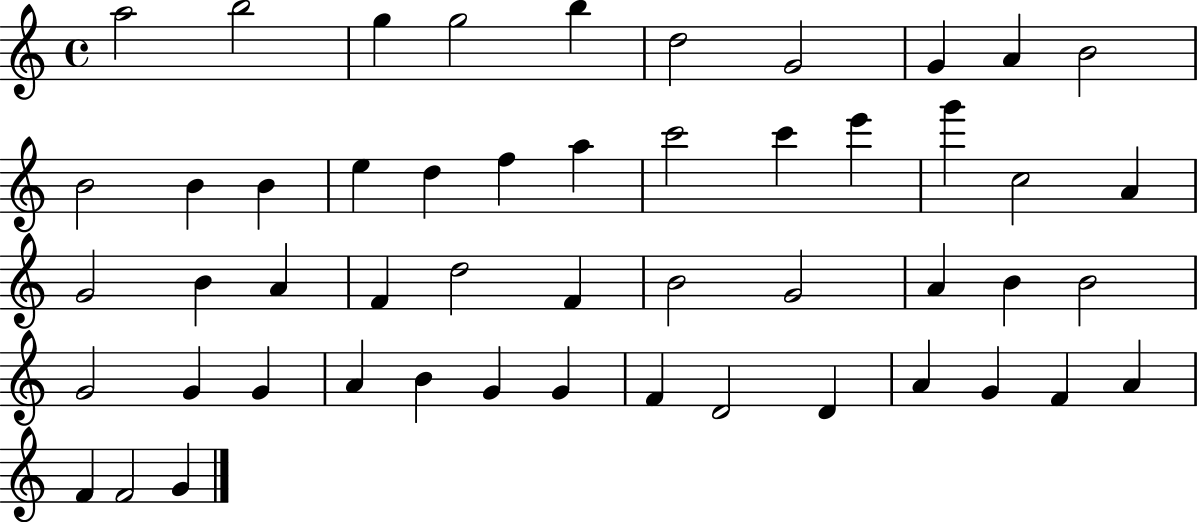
X:1
T:
M:C
L:1/8
K:C
a4 b4 | g2 g4 b2 | d4 G4 | G2 A2 B4 |
B4 B2 B2 | e2 d2 f2 a2 | c'4 c'2 e'2 | g'2 c4 A2 |
G4 B2 A2 | F2 d4 F2 | B4 G4 | A2 B2 B4 |
G4 G2 G2 | A2 B2 G2 G2 | F2 D4 D2 | A2 G2 F2 A2 |
F2 F4 G2 |]